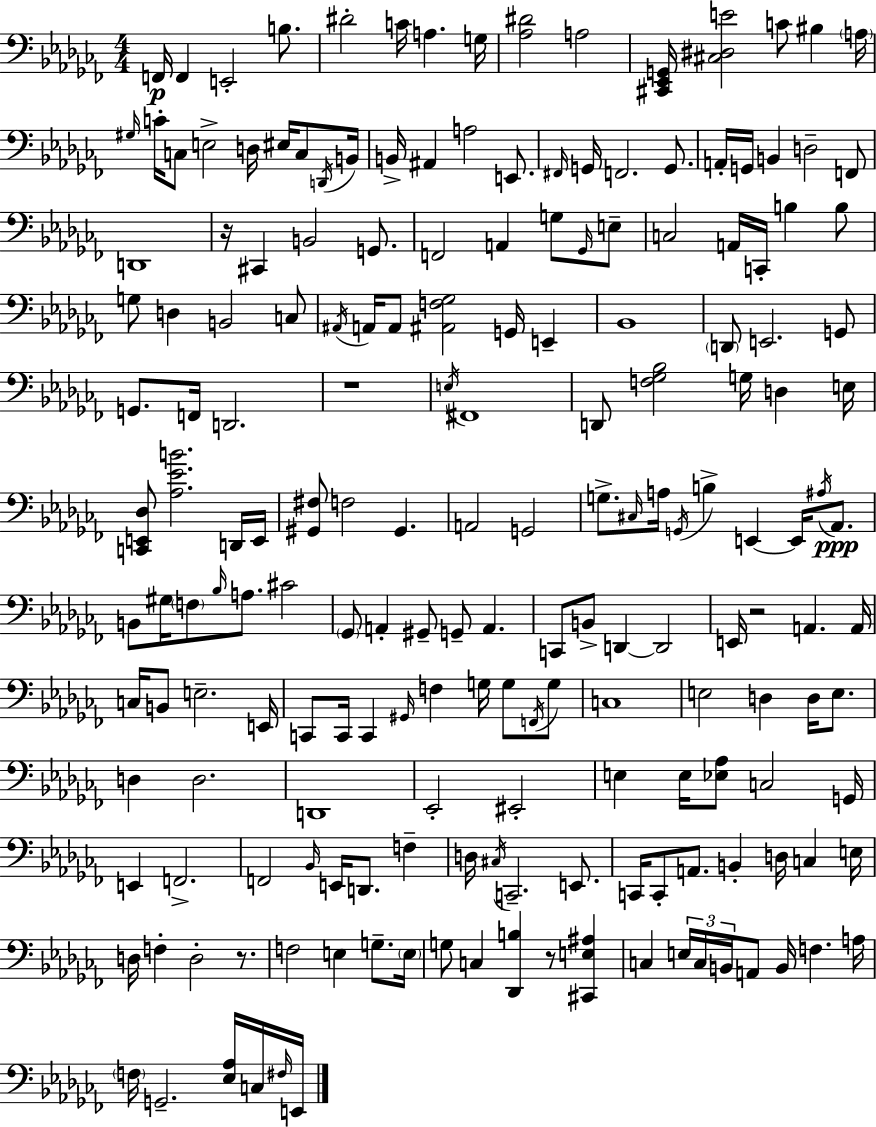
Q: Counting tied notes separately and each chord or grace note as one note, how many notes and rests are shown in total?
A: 187